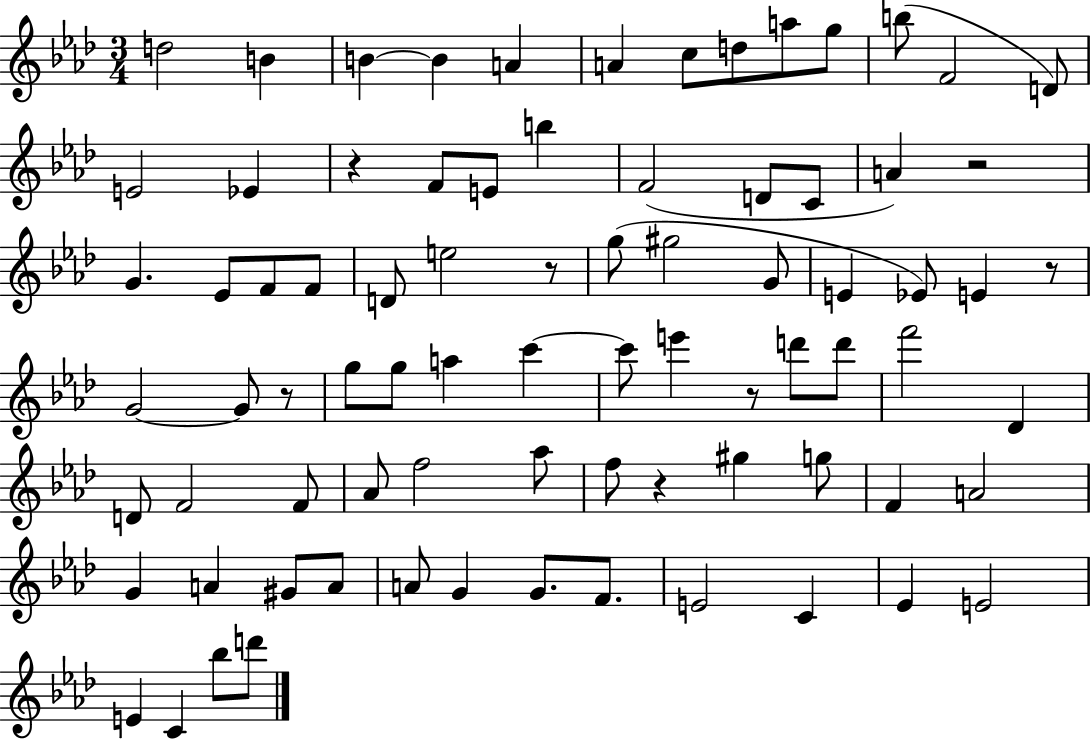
X:1
T:
M:3/4
L:1/8
K:Ab
=d4 =B2 | =B2- =B2 =A2 | =A2 c =d =a g | (=b F4 =D) |
=E4 _E2 | z2 F =E =b2 | (F4 =D C | =A2) z4 |
G3 E F F | =D =e4 z | (g ^g4 =G | =E2 _E) =E2 z |
G4- G z | g g =a2 c'2- | c' =e'2 z =d' =d' | f'4 D2 |
=D F4 F | A f4 a | f z2 ^g2 =g | F2 =A4 |
G2 =A2 ^G =A | =A G2 G3/2 F3/2 | =E4 C2 | E2 =E4 |
=E2 C2 b =d' |]